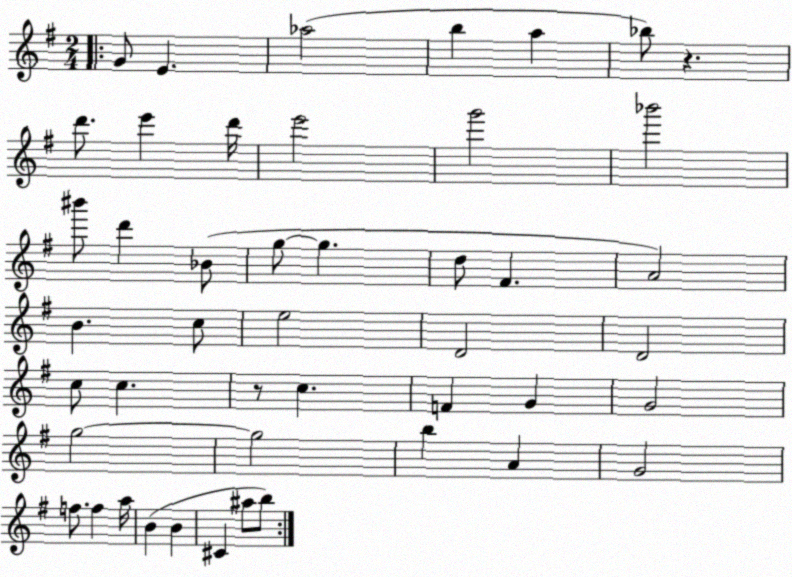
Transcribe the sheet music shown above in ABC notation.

X:1
T:
M:2/4
L:1/8
K:G
|: G E3 | (_a4 | b2 a2 | _b) z3 |
d'3/2 e'2 d'/2 | e'4 | g'4 | _b'4 |
^b' d'2 (_B | g- g3 | d F3 | A4) |
B3 c | e4 | D4 | D4 |
c c3 | z c3 | =F2 G2 | G4 |
g4- | g4 | b2 A2 | G4 |
=f3/2 =f2 a/2 | (B2 B2 | ^C2 ^a b) :|